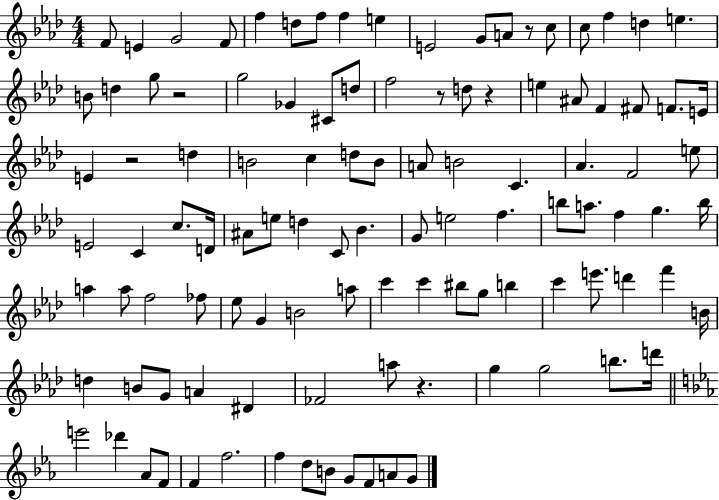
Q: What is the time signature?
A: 4/4